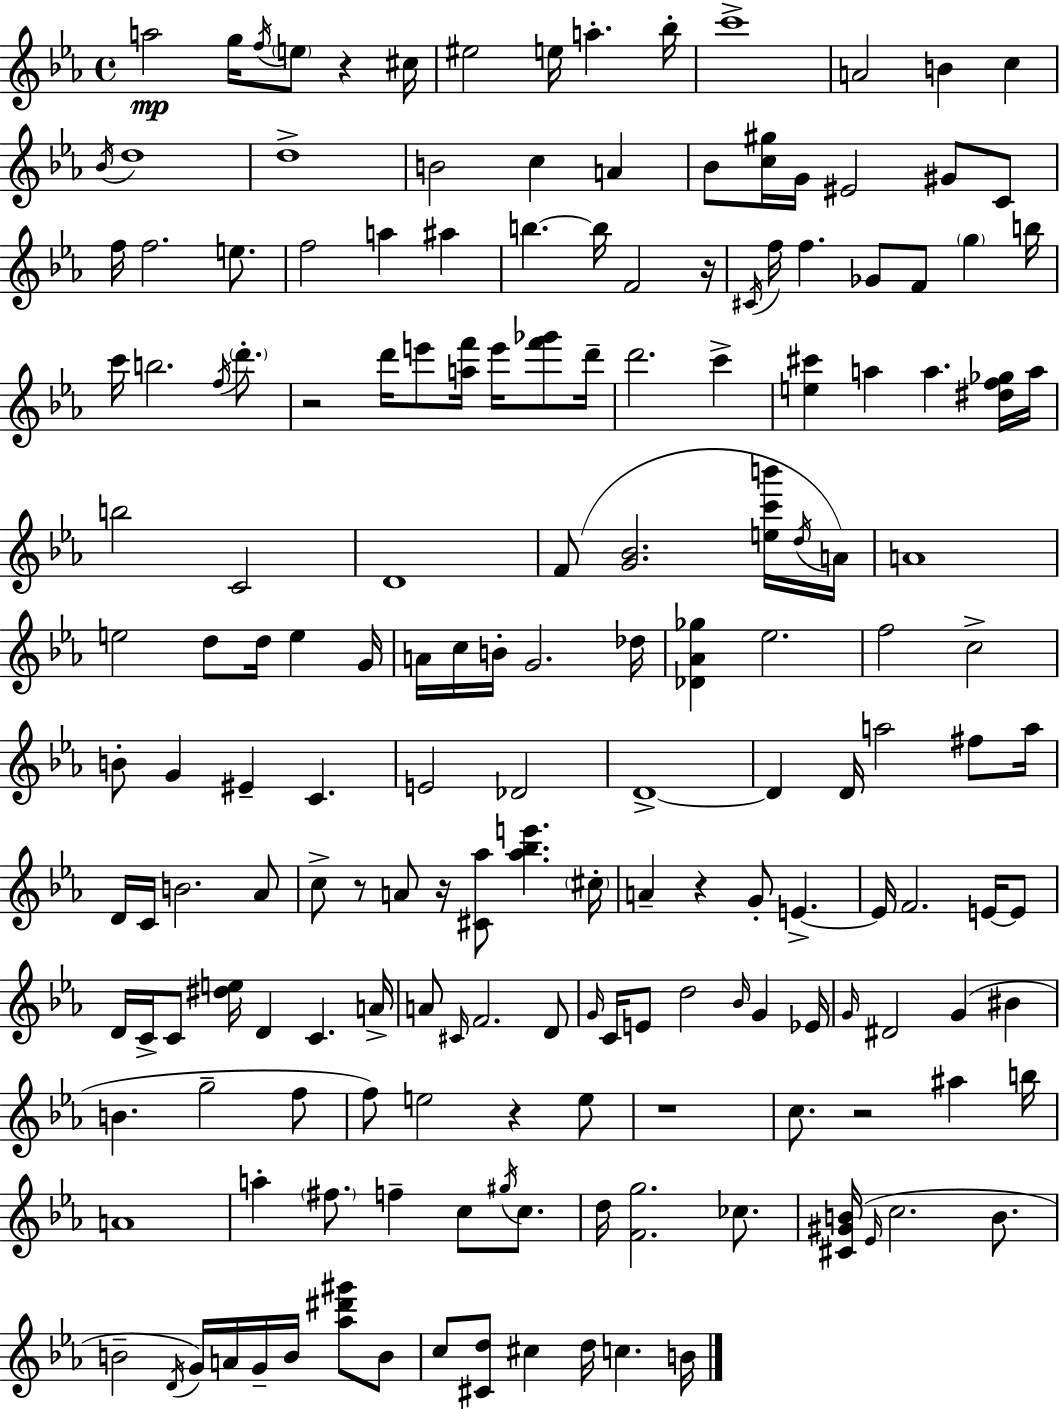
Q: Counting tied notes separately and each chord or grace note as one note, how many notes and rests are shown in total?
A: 177